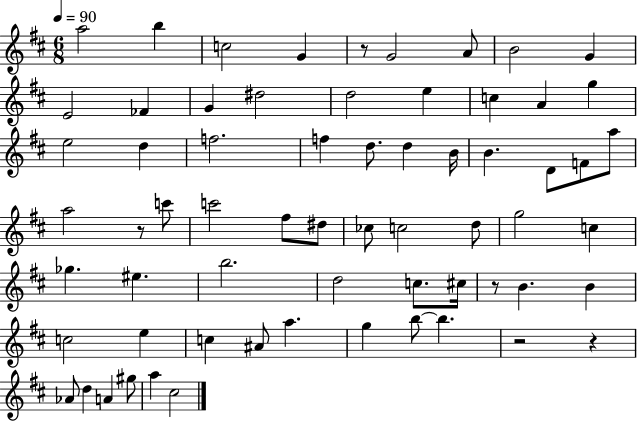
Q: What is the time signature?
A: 6/8